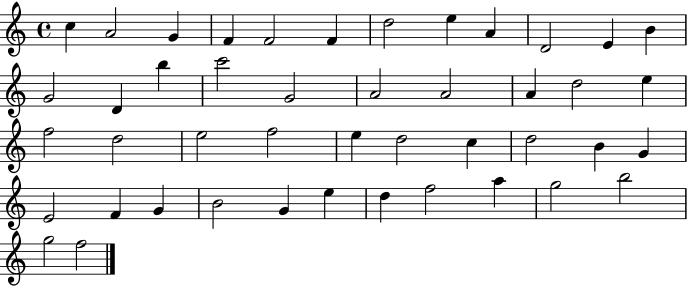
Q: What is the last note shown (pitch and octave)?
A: F5